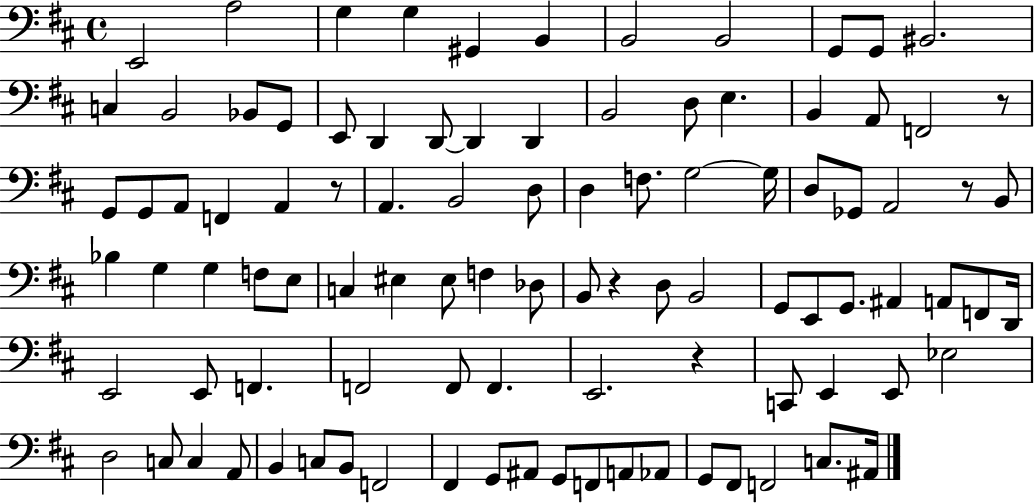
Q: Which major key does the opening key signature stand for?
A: D major